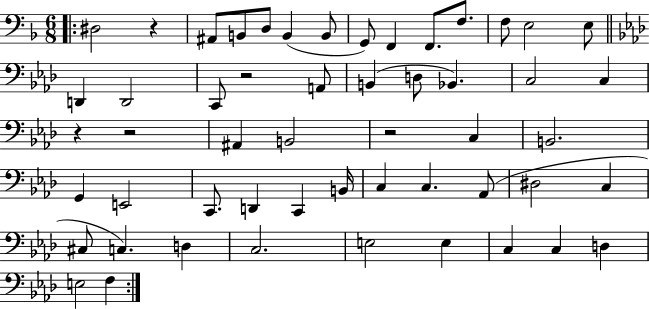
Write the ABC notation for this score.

X:1
T:
M:6/8
L:1/8
K:F clef=bass
|: ^D,4 z2 | ^A,, =B,, D, (=B,,2 =B,, | G,,) F,,2 F,,3/2 F,3/2 | F, E,4 E, ||
K:Fm clef=bass
=D,,2 =D,,4 | C,, z4 =A,, | (=B,,2 =D, _B,,3) | C,4 C,2 |
z2 z4 | ^A,,2 =B,,4 | z4 C,2 | =B,,6 |
G,,2 =E,,4 | C,,3/2 =D,,2 C,,2 =B,,/2 | C,2 C,3 (A,, | ^D,4 C,2 |
^C, =C,3) =D,2 | C,6 | =E,4 =E,2 | C,2 C,2 =D,2 |
=E,4 F,2 :|